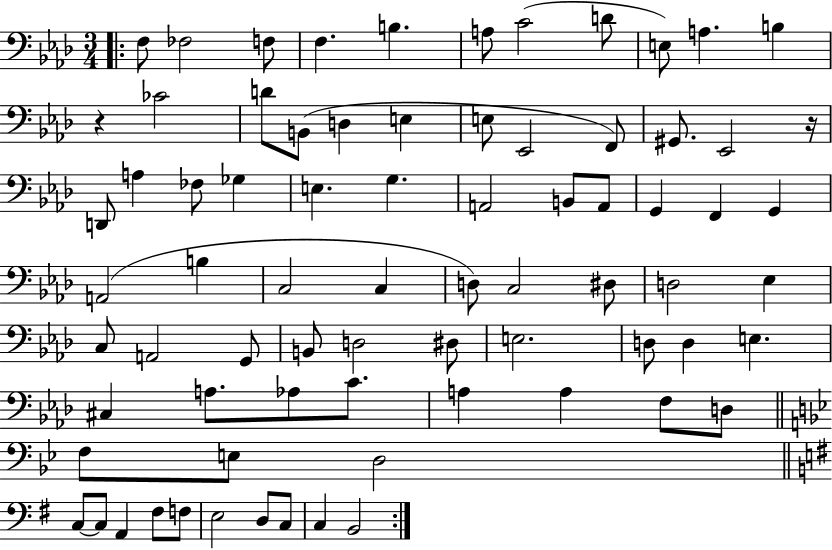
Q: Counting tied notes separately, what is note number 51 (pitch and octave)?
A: D3